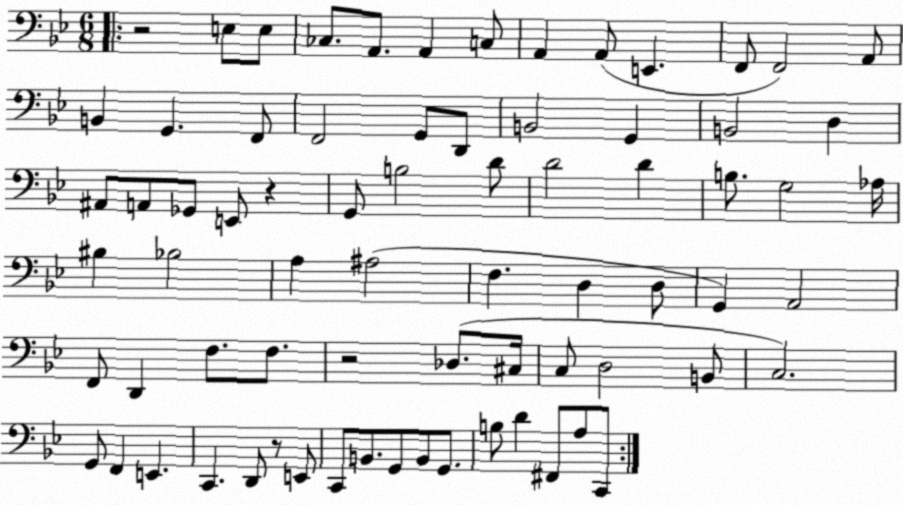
X:1
T:
M:6/8
L:1/8
K:Bb clef=bass
|: z4 =E, =E, | _C,3/2 A,,3/2 A,,2 =C, | A,,2 (A,, =E,,3 | F,, F,,4) A,, |
=B,,2 G,,3 F,, | F,,4 G,, D,, | =B,,4 G,,2 | =B,,4 D,2 |
^A,, =A,, _G,, =E,, z2 | G,, =B,4 D | D4 D2 | =B,3/2 G,4 _A,/2 |
^B,2 _B,4 | A,2 (^A,4 | F,3 D,2 D, | G,,2) A,,4 |
F,, D,,2 F,3/2 F,3/2 | z4 (_D,3/2 ^C,/2 | C, D,4 =B,, | C,6) |
G,, F,,2 =E,,3 | C,,3 D,, z =E,, | C,, =B,,3/2 G,, =B,, G,,3/2 | =B, D2 ^F,, A, C,, :|